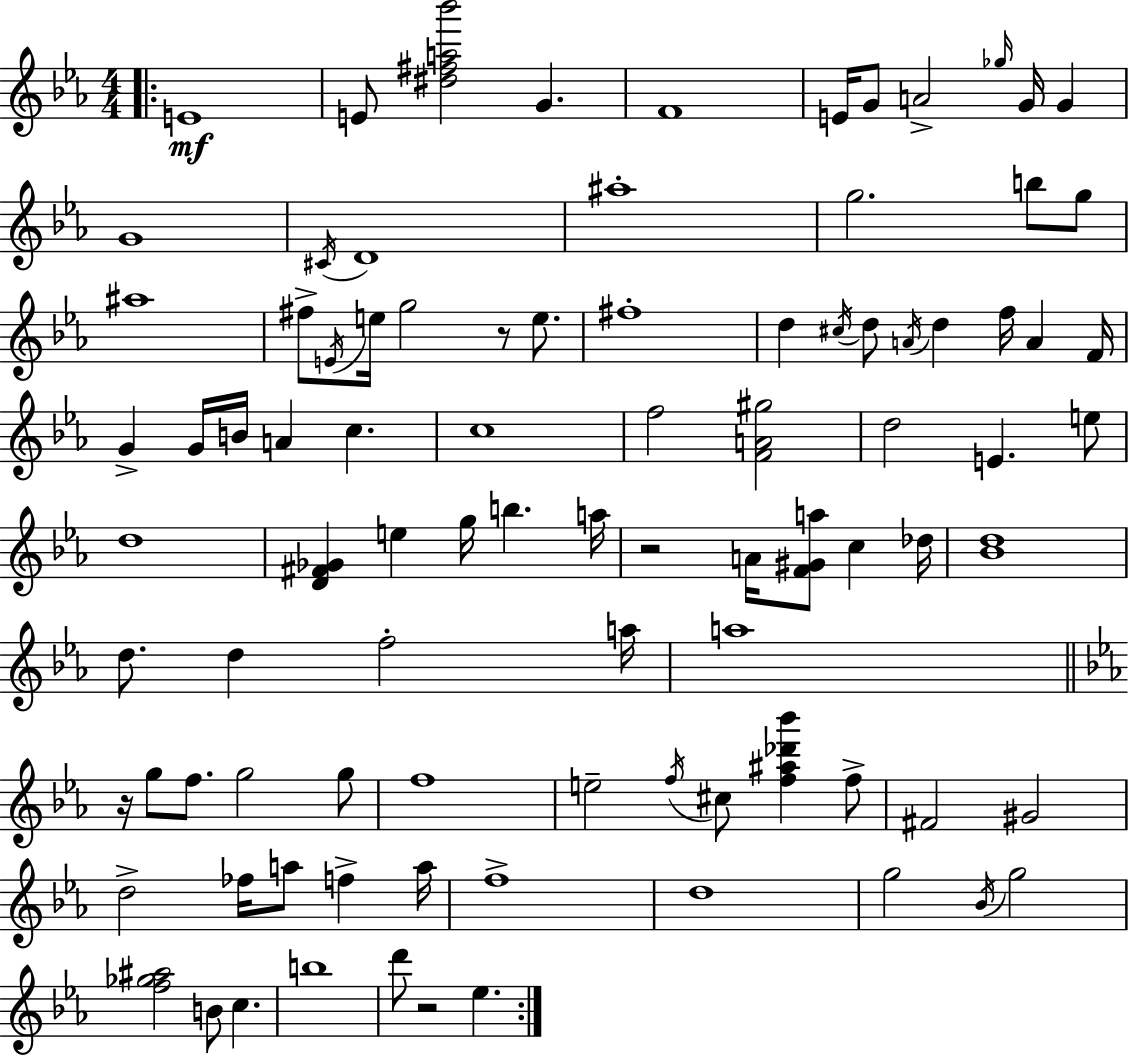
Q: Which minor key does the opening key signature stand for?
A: C minor